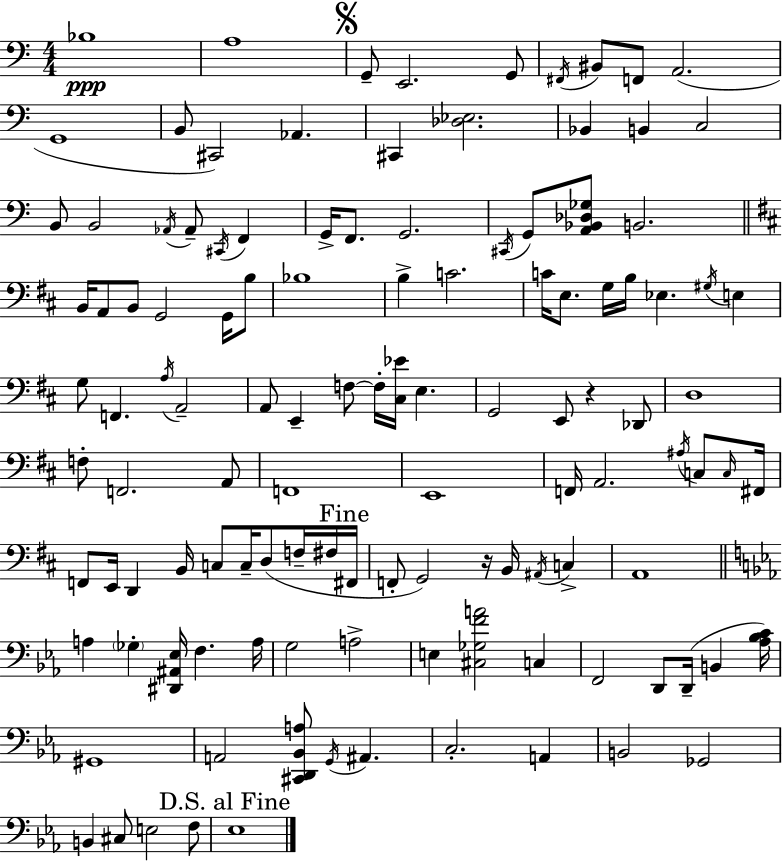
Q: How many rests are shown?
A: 2